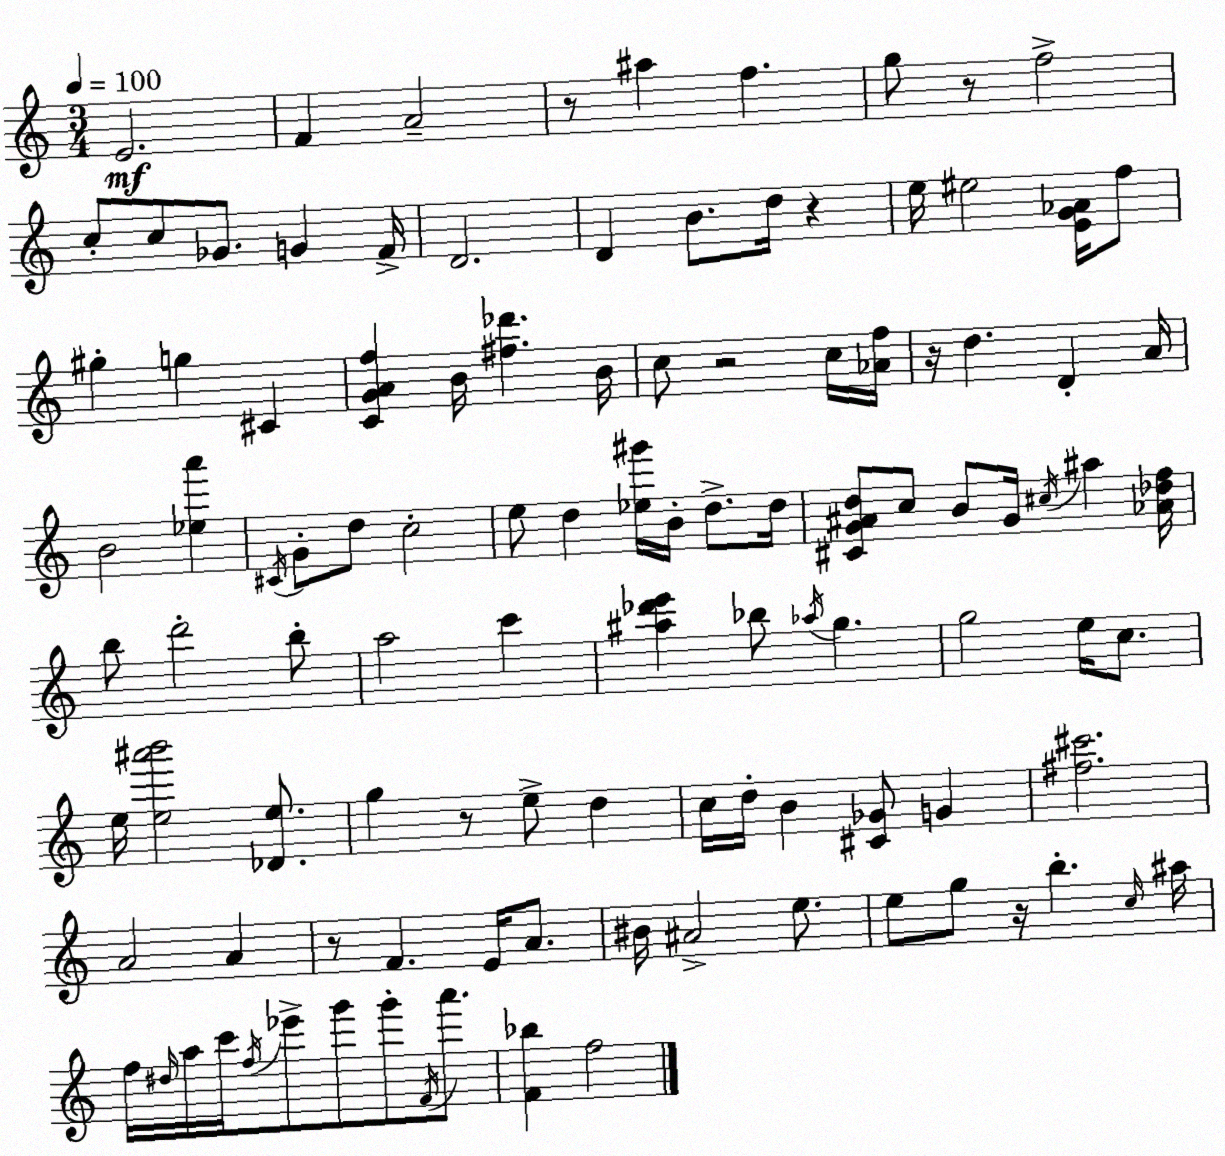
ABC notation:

X:1
T:
M:3/4
L:1/8
Q:1/4=100
K:C
!mf!E6 | F2 !tenuto!A4 | z ^a2 f3 | g z !accent!f4 |
.c c _G3/2 =G2 !accent!F/2 | D6 | D2 B3/2 d/2 z2 | e/2 ^e4 [=EG_A]/2 f |
.^g2 =g2 ^C2 | [CGAf]2 B/2 [^f_d']3 B/2 | c z4 c/2 [_Af]/2 | z/2 d3 .D2 A/2 |
B4 [_ea']2 | {/^C/2} .G d .=c4 | e d2 [_e^g']/2 .B/2 !accent!d3/2 d/2 | [^CG^Ad] =c B G/2 {/^c/2} ^a2 [_A_df]/2 |
b .d'4 .b | a4 c'2 | [^a_d'e']2 _b {/_a/2} g3 | g4 e/2 c3/2 |
e/2 [e^a'b']4 [_De]3/2 | g2 z !accent!e d2 | c/2 .d/2 B2 [^C_G] =G2 | [^f^c']6 |
A4 A2 | z F3 E/2 A3/2 | ^B/2 !accent!^A4 e3/2 | e g z/2 .b3 {c/2} ^a/2 |
f/2 {^d/2} a/2 c'/2 {/f/2} !accent!_e' g' .g' {/F/2} a'3/2 | [F_b]2 f4 |]